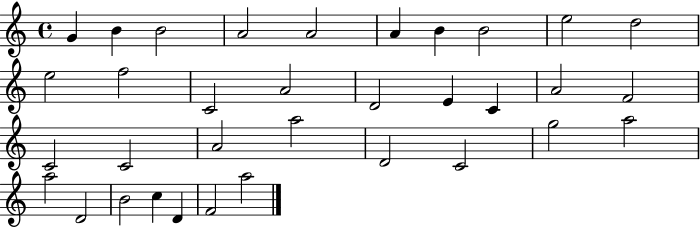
{
  \clef treble
  \time 4/4
  \defaultTimeSignature
  \key c \major
  g'4 b'4 b'2 | a'2 a'2 | a'4 b'4 b'2 | e''2 d''2 | \break e''2 f''2 | c'2 a'2 | d'2 e'4 c'4 | a'2 f'2 | \break c'2 c'2 | a'2 a''2 | d'2 c'2 | g''2 a''2 | \break a''2 d'2 | b'2 c''4 d'4 | f'2 a''2 | \bar "|."
}